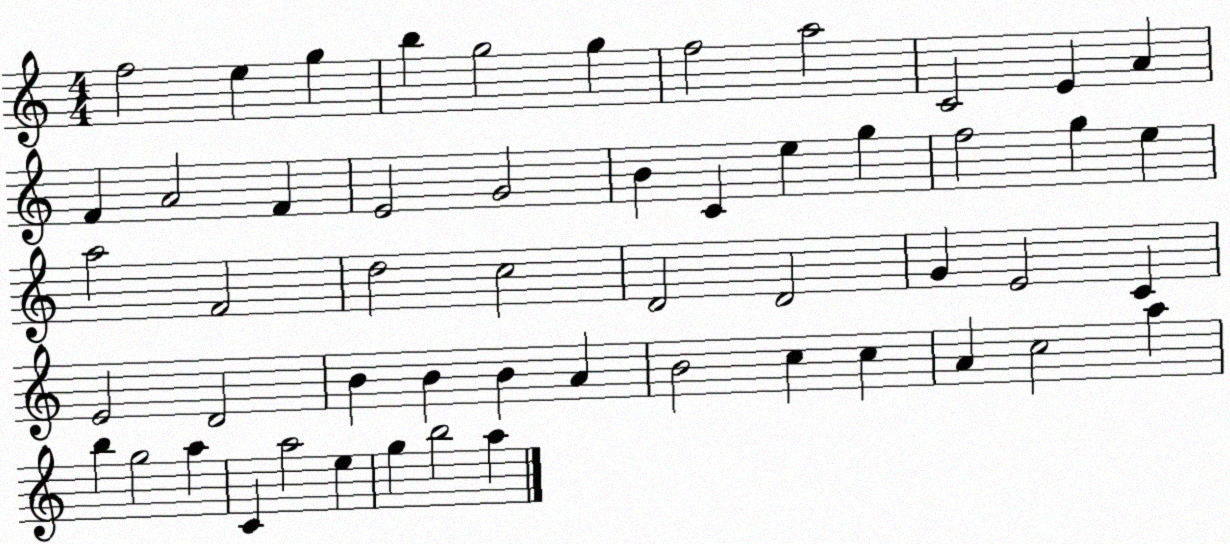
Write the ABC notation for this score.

X:1
T:
M:4/4
L:1/8
K:C
f4 e2 g2 | b2 g4 g2 | f4 a4 | C4 E2 A2 |
F2 A4 F2 | E4 G4 | B2 C2 e2 g2 | f4 g2 e2 |
a4 F4 | d4 c4 | D4 D4 | G2 E4 C2 |
E4 D4 | B2 B2 B2 A2 | B4 c2 c2 | A2 c4 a2 |
b2 g4 a2 | C2 a4 e2 | g2 b4 a2 |]